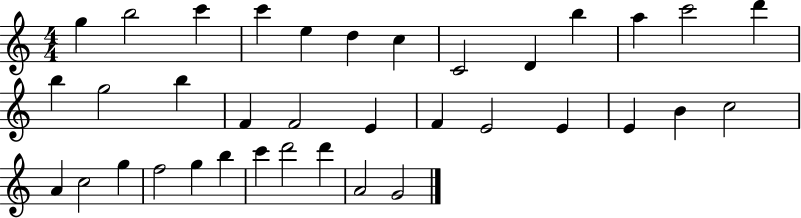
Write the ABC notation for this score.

X:1
T:
M:4/4
L:1/8
K:C
g2 b4 c'2 | c'2 e2 d2 c2 | C4 D2 b2 | a2 c'4 d'2 |
b2 g4 b2 | F2 F4 E2 | F2 E4 E2 | E2 B2 c4 |
A2 c4 g2 | f4 g2 b2 | c'2 d'4 d'2 | A4 G4 |]